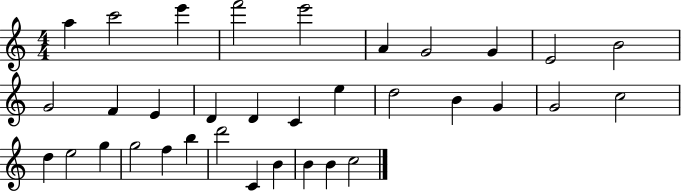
A5/q C6/h E6/q F6/h E6/h A4/q G4/h G4/q E4/h B4/h G4/h F4/q E4/q D4/q D4/q C4/q E5/q D5/h B4/q G4/q G4/h C5/h D5/q E5/h G5/q G5/h F5/q B5/q D6/h C4/q B4/q B4/q B4/q C5/h